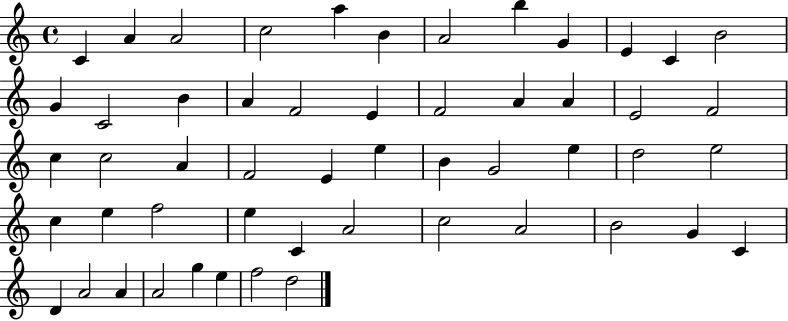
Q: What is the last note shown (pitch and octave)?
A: D5